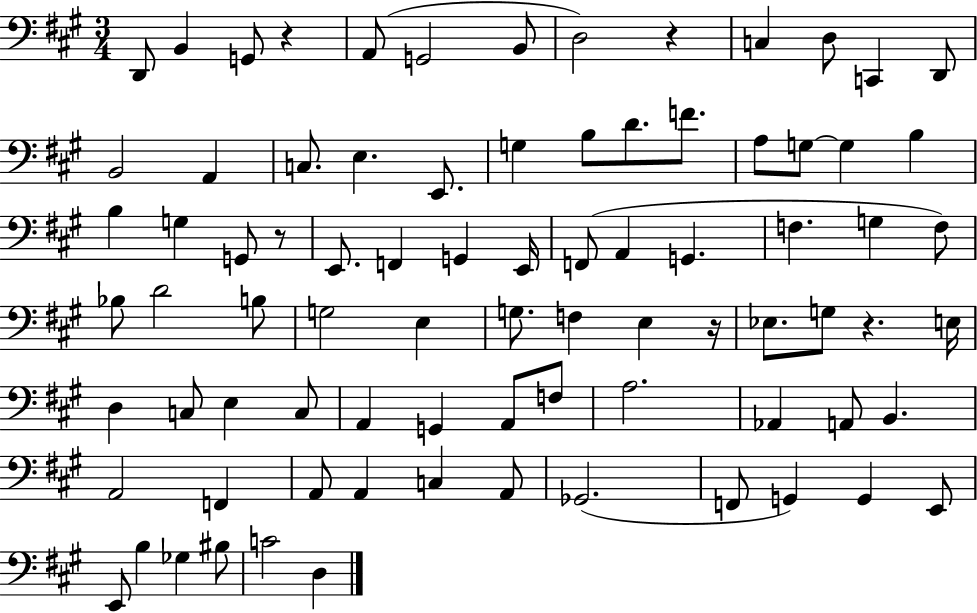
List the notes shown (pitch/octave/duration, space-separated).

D2/e B2/q G2/e R/q A2/e G2/h B2/e D3/h R/q C3/q D3/e C2/q D2/e B2/h A2/q C3/e. E3/q. E2/e. G3/q B3/e D4/e. F4/e. A3/e G3/e G3/q B3/q B3/q G3/q G2/e R/e E2/e. F2/q G2/q E2/s F2/e A2/q G2/q. F3/q. G3/q F3/e Bb3/e D4/h B3/e G3/h E3/q G3/e. F3/q E3/q R/s Eb3/e. G3/e R/q. E3/s D3/q C3/e E3/q C3/e A2/q G2/q A2/e F3/e A3/h. Ab2/q A2/e B2/q. A2/h F2/q A2/e A2/q C3/q A2/e Gb2/h. F2/e G2/q G2/q E2/e E2/e B3/q Gb3/q B#3/e C4/h D3/q